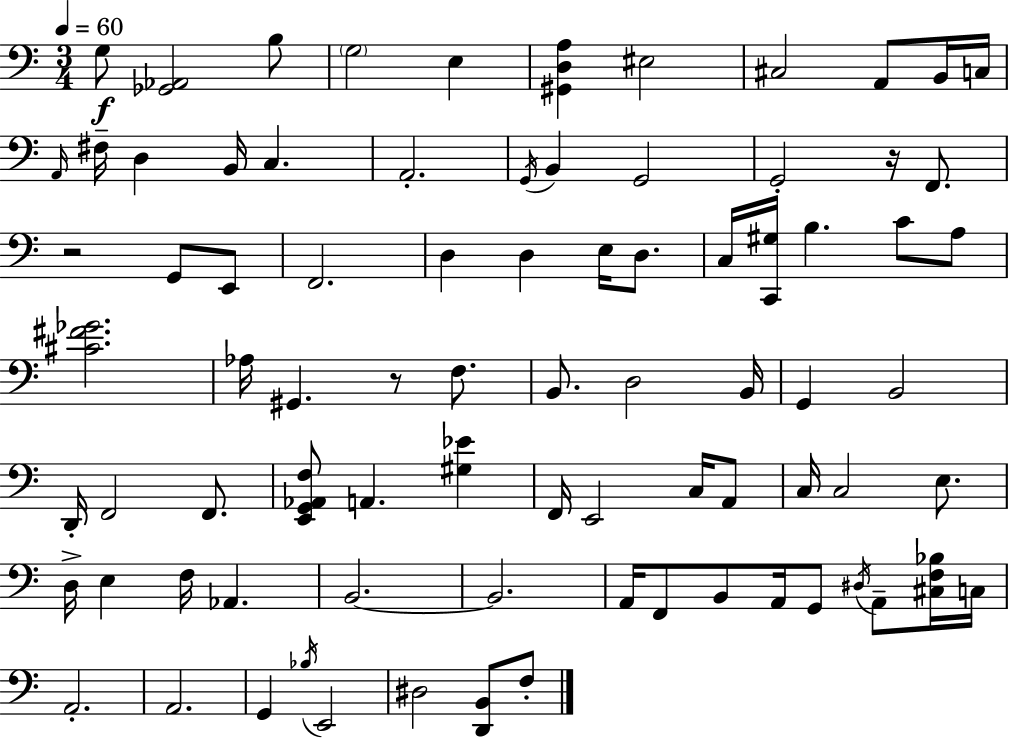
G3/e [Gb2,Ab2]/h B3/e G3/h E3/q [G#2,D3,A3]/q E#3/h C#3/h A2/e B2/s C3/s {A2/s} F#3/s D3/q B2/s C3/q. A2/h. {G2/s} B2/q G2/h G2/h R/s F2/e. R/h G2/e E2/e F2/h. D3/q D3/q E3/s D3/e. C3/s [C2,G#3]/s B3/q. C4/e A3/e [C#4,F#4,Gb4]/h. Ab3/s G#2/q. R/e F3/e. B2/e. D3/h B2/s G2/q B2/h D2/s F2/h F2/e. [E2,G2,Ab2,F3]/e A2/q. [G#3,Eb4]/q F2/s E2/h C3/s A2/e C3/s C3/h E3/e. D3/s E3/q F3/s Ab2/q. B2/h. B2/h. A2/s F2/e B2/e A2/s G2/e {D#3/s} A2/e [C#3,F3,Bb3]/s C3/s A2/h. A2/h. G2/q {Bb3/s} E2/h D#3/h [D2,B2]/e F3/e